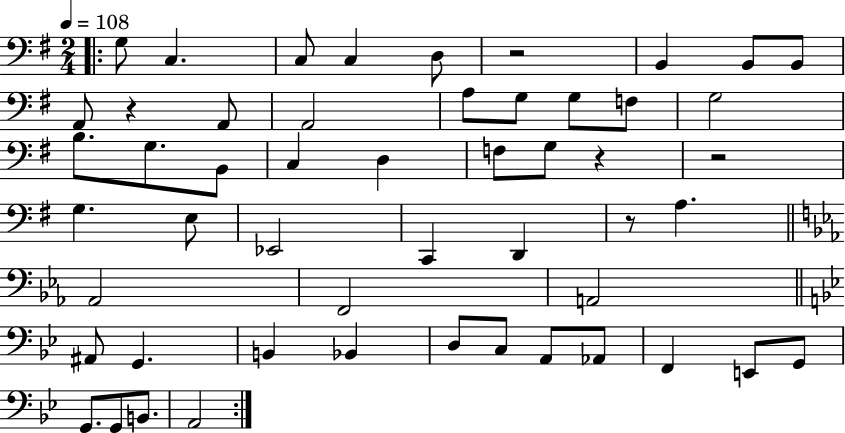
{
  \clef bass
  \numericTimeSignature
  \time 2/4
  \key g \major
  \tempo 4 = 108
  \repeat volta 2 { \bar ".|:" g8 c4. | c8 c4 d8 | r2 | b,4 b,8 b,8 | \break a,8 r4 a,8 | a,2 | a8 g8 g8 f8 | g2 | \break b8. g8. b,8 | c4 d4 | f8 g8 r4 | r2 | \break g4. e8 | ees,2 | c,4 d,4 | r8 a4. | \break \bar "||" \break \key c \minor aes,2 | f,2 | a,2 | \bar "||" \break \key g \minor ais,8 g,4. | b,4 bes,4 | d8 c8 a,8 aes,8 | f,4 e,8 g,8 | \break g,8. g,8 b,8. | a,2 | }
}